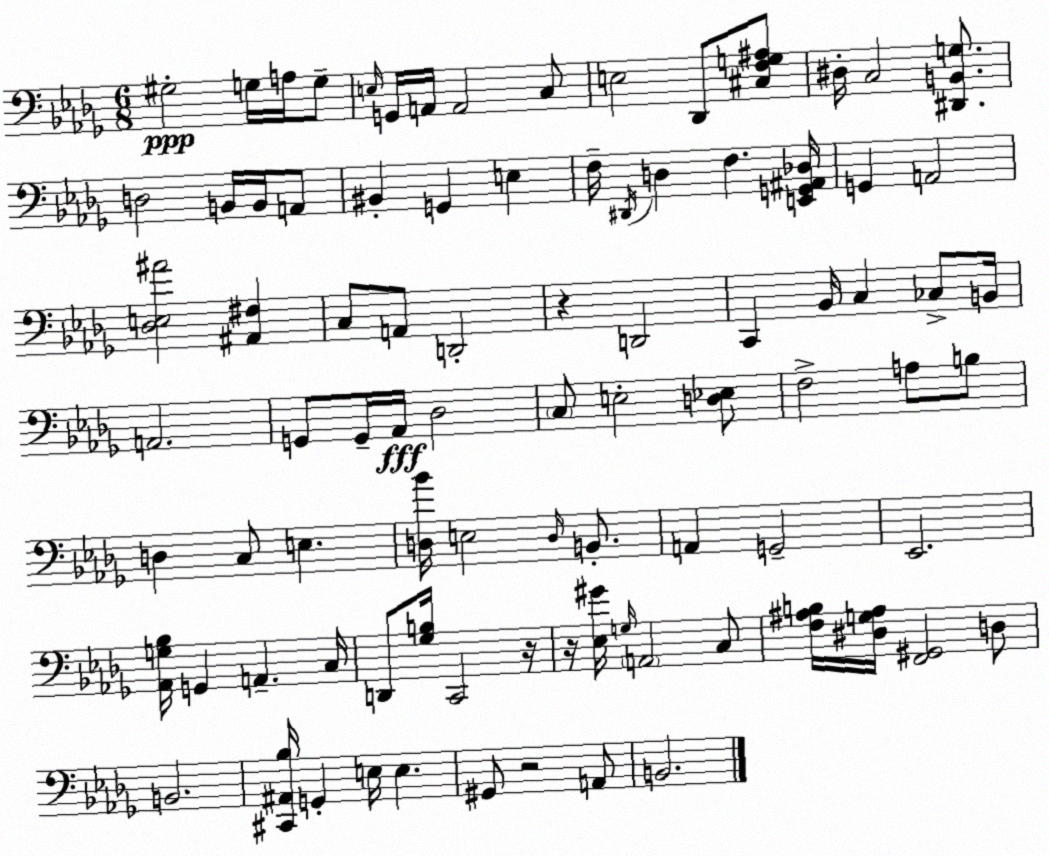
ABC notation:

X:1
T:
M:6/8
L:1/8
K:Bbm clef=bass
!ppp!.^G,4 =G,/2 =A,/2 !tenuto!=G, | {=E,/2} =G,,/2 =A,,/2 =A,,4 C, | =E,4 D,, [^C,F,=G,^A,] | .^D,/2 C,4 [^D,,=B,,=G,]3/2 |
=D,4 =B,,/2 =B,,/2 =A,, | .^B,,2 =G,,2 =E,2 | !tenuto!F,/2 {/^D,,/2} =D,2 F,3 [=E,,=G,,^A,,_D,]/2 | =G,,2 =A,,4 |
[D,=E,^A]4 [^A,,^F,]2 | C, =A,, .=D,,4 | z2 =D,,4 | C,,2 B,,/2 C,2 !accent!_C, =B,,/2 |
=A,,6 | =G,, !tenuto!=G,,/2 !fff!A,,/2 D,4 | C, .=E,4 [=D,_E,] | !accent!F,4 =A, =B, |
=D,2 C, =E,3 | [=D,B]/2 =E,4 {=D,/2} .=B,,3/2 | =A,,2 !tenuto!=G,,4 | E,,6 |
[A,,=G,B,]/2 =G,,2 !tenuto!=A,,3 C,/2 | =D,, [G,=B,]/2 C,,4 z/2 | z/2 [E,^G]/2 {=G,/2} =A,,4 C, | [F,^A,=B,]/2 [^D,=G,^A,]/2 [F,,^G,,]4 =D, |
=B,,6 | [^C,,^A,,B,]/2 .=G,,2 =E,/2 =E,3 | ^G,, z4 =A,, | =B,,6 |]